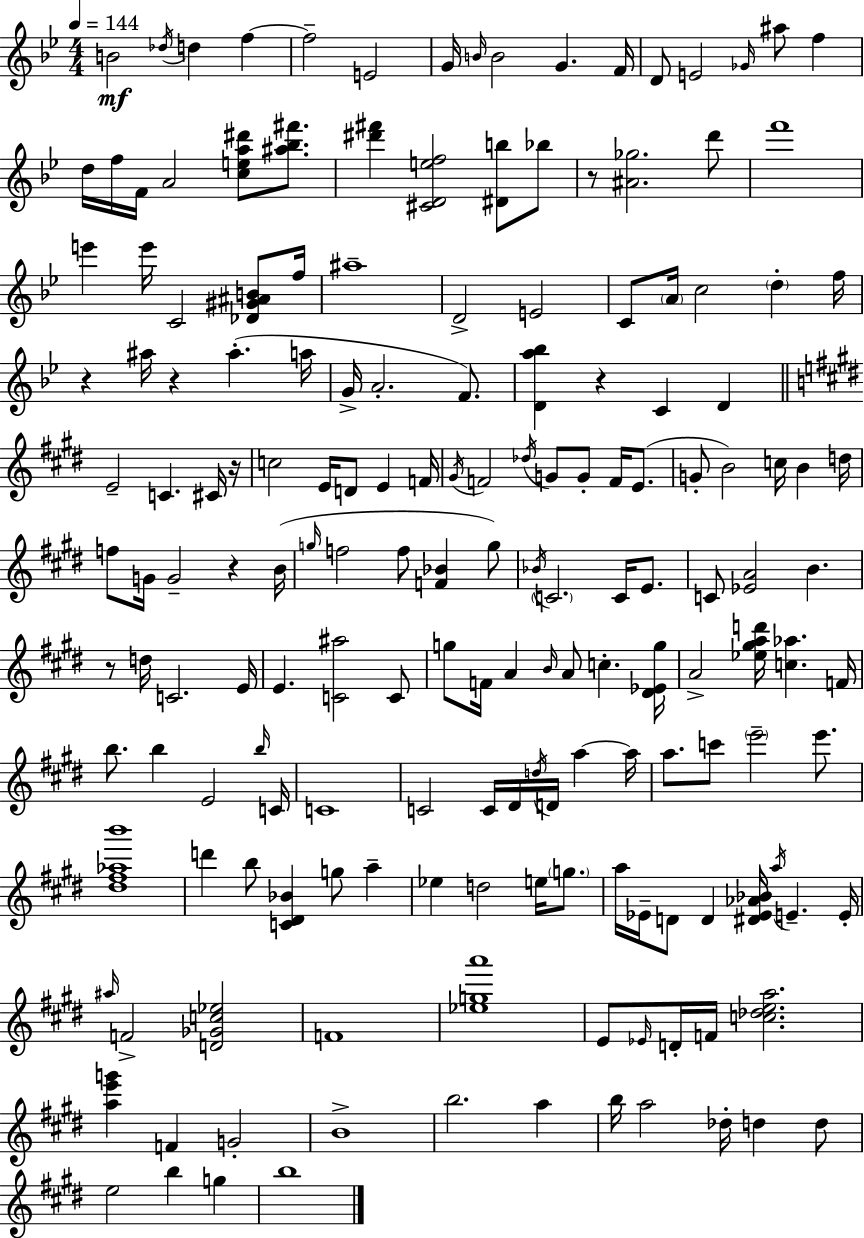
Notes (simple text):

B4/h {Db5/s} D5/q F5/q F5/h E4/h G4/s {B4/s} B4/h G4/q. F4/s D4/e E4/h {Gb4/s} A#5/e F5/q D5/s F5/s F4/s A4/h [C5,E5,A5,D#6]/e [A#5,Bb5,F#6]/e. [D#6,F#6]/q [C#4,D4,E5,F5]/h [D#4,B5]/e Bb5/e R/e [A#4,Gb5]/h. D6/e F6/w E6/q E6/s C4/h [Db4,G#4,A#4,B4]/e F5/s A#5/w D4/h E4/h C4/e A4/s C5/h D5/q F5/s R/q A#5/s R/q A#5/q. A5/s G4/s A4/h. F4/e. [D4,A5,Bb5]/q R/q C4/q D4/q E4/h C4/q. C#4/s R/s C5/h E4/s D4/e E4/q F4/s {G#4/s} F4/h {Db5/s} G4/e G4/e F4/s E4/e. G4/e B4/h C5/s B4/q D5/s F5/e G4/s G4/h R/q B4/s {G5/s} F5/h F5/e [F4,Bb4]/q G5/e {Bb4/s} C4/h. C4/s E4/e. C4/e [Eb4,A4]/h B4/q. R/e D5/s C4/h. E4/s E4/q. [C4,A#5]/h C4/e G5/e F4/s A4/q {B4/s} A4/e C5/q. [D#4,Eb4,G5]/s A4/h [Eb5,G#5,A5,D6]/s [C5,Ab5]/q. F4/s B5/e. B5/q E4/h {B5/s} C4/s C4/w C4/h C4/s D#4/s {D5/s} D4/s A5/q A5/s A5/e. C6/e E6/h E6/e. [D#5,F#5,Ab5,B6]/w D6/q B5/e [C4,D#4,Bb4]/q G5/e A5/q Eb5/q D5/h E5/s G5/e. A5/s Eb4/s D4/e D4/q [D#4,Eb4,Ab4,Bb4]/s {A5/s} E4/q. E4/s {A#5/s} F4/h [D4,Gb4,C5,Eb5]/h F4/w [Eb5,G5,A6]/w E4/e {Eb4/s} D4/s F4/s [C5,Db5,E5,A5]/h. [A5,E6,G6]/q F4/q G4/h B4/w B5/h. A5/q B5/s A5/h Db5/s D5/q D5/e E5/h B5/q G5/q B5/w